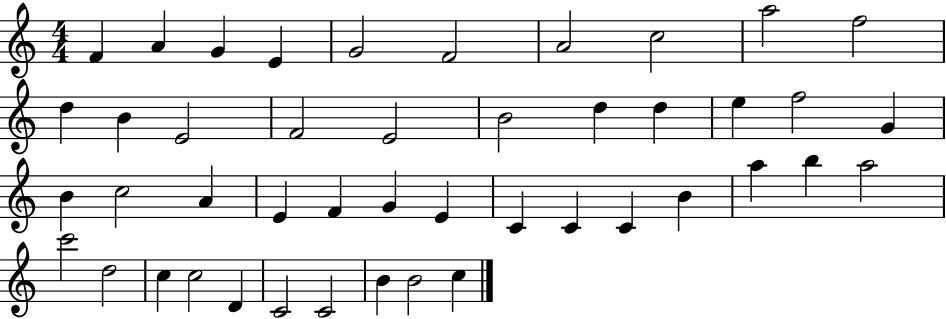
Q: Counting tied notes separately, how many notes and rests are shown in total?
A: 45